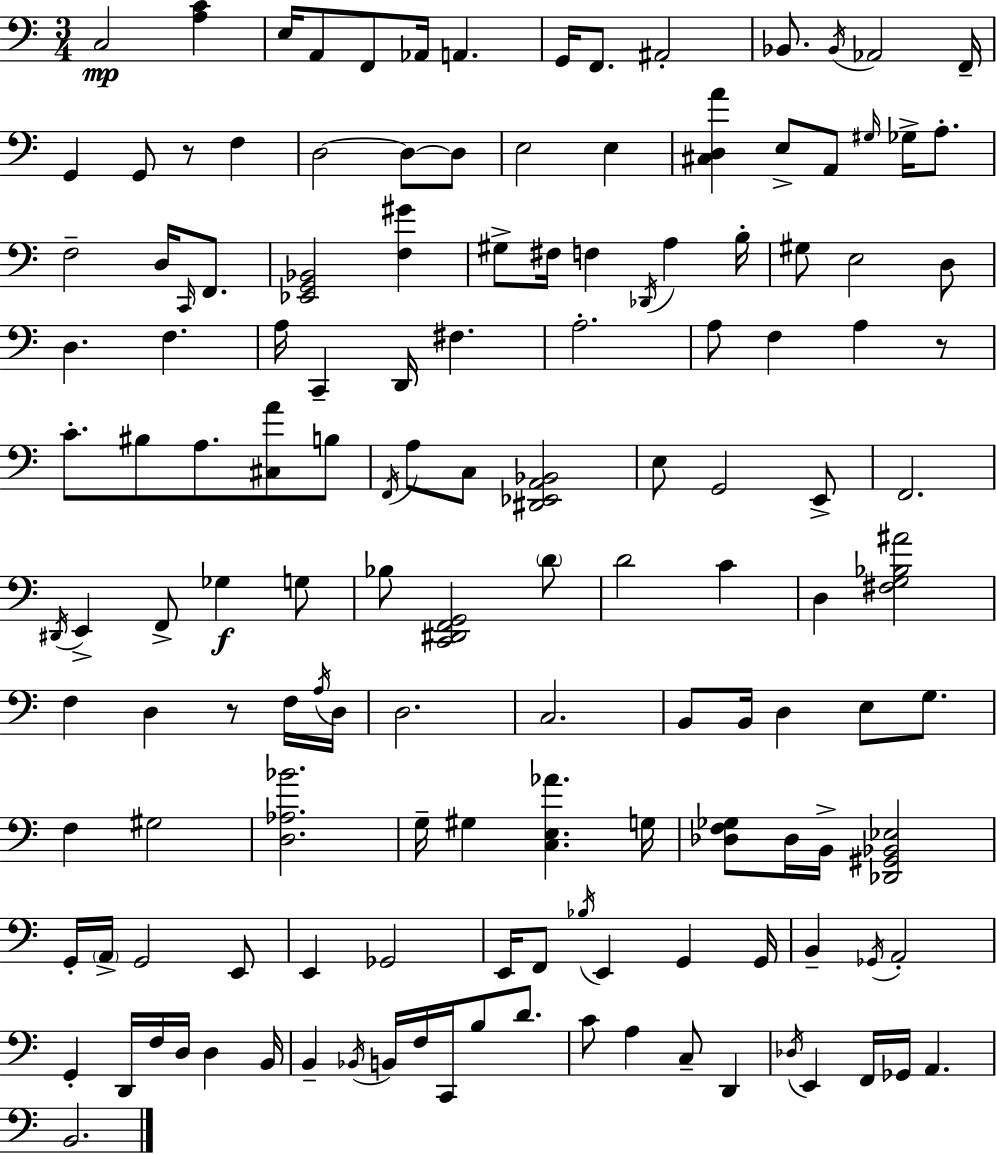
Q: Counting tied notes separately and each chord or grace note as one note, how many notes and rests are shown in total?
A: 142